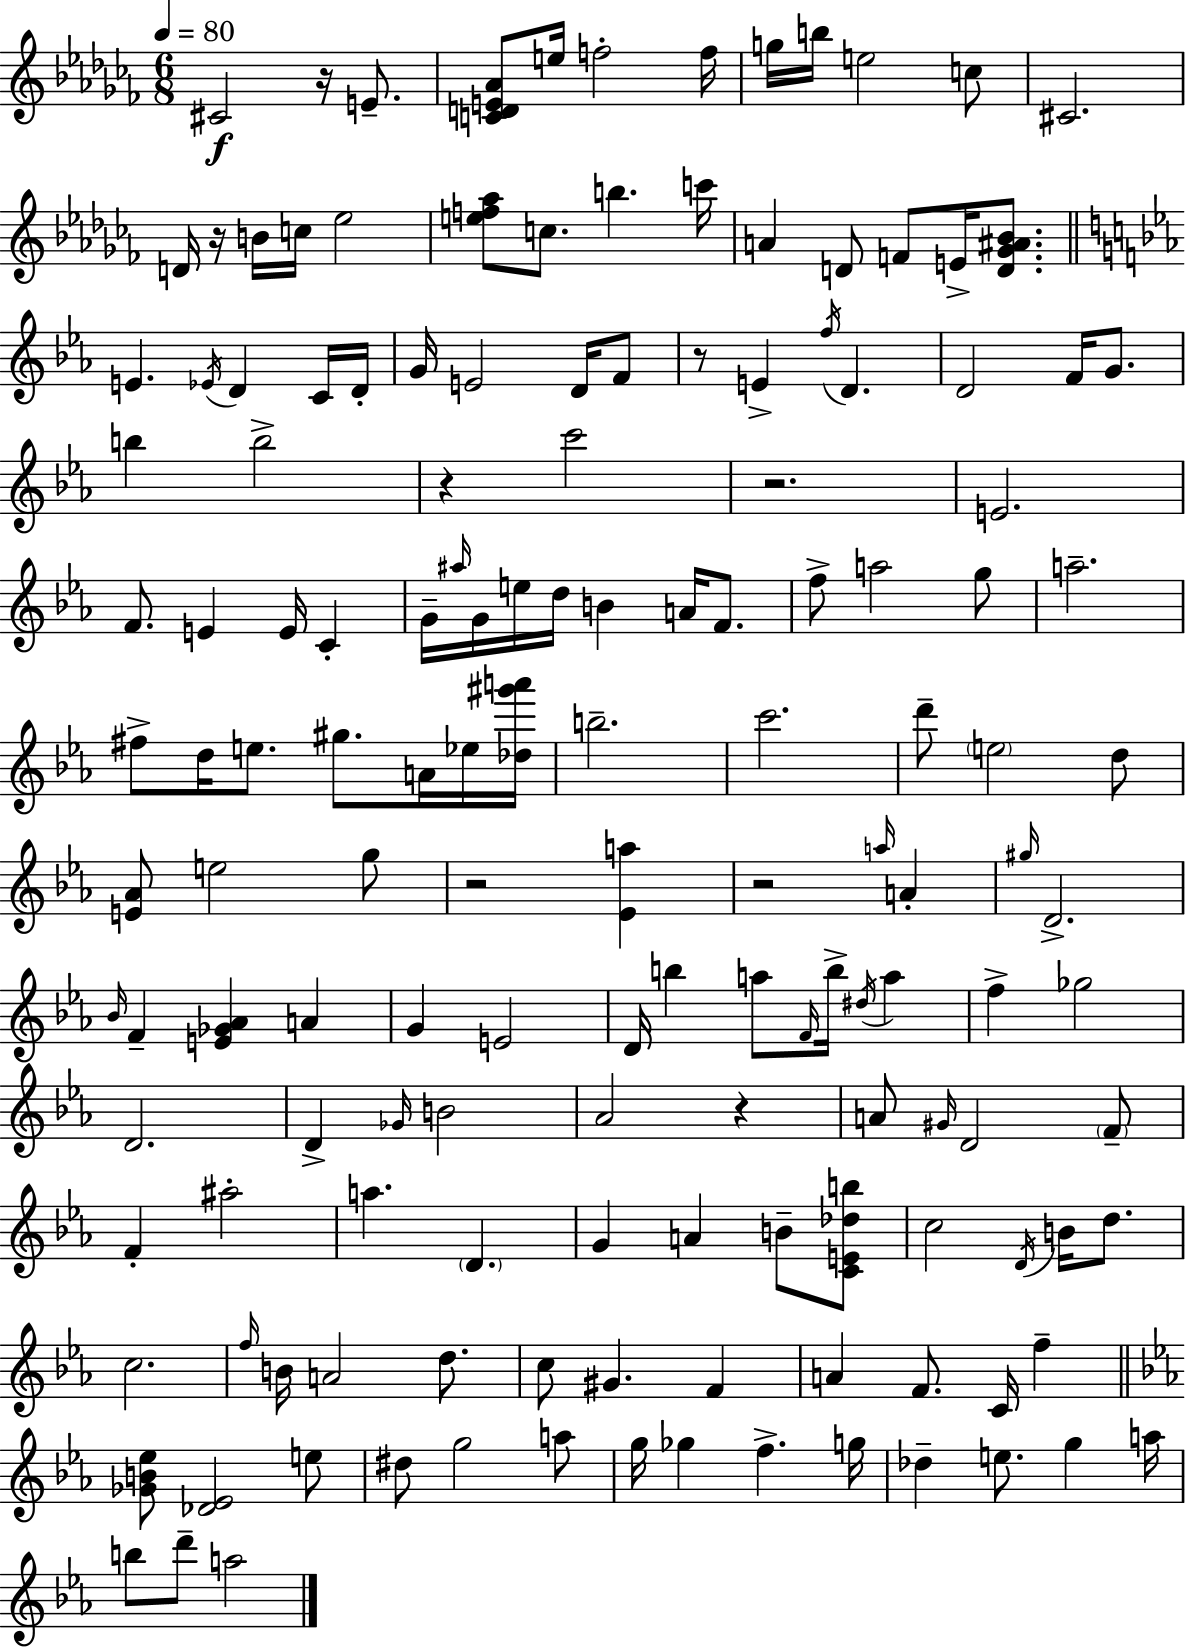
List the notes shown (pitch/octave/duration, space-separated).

C#4/h R/s E4/e. [C4,D4,E4,Ab4]/e E5/s F5/h F5/s G5/s B5/s E5/h C5/e C#4/h. D4/s R/s B4/s C5/s Eb5/h [E5,F5,Ab5]/e C5/e. B5/q. C6/s A4/q D4/e F4/e E4/s [D4,Gb4,A#4,Bb4]/e. E4/q. {Eb4/s} D4/q C4/s D4/s G4/s E4/h D4/s F4/e R/e E4/q {F5/s} D4/q. D4/h F4/s G4/e. B5/q B5/h R/q C6/h R/h. E4/h. F4/e. E4/q E4/s C4/q G4/s {A#5/s} G4/s E5/s D5/s B4/q A4/s F4/e. F5/e A5/h G5/e A5/h. F#5/e D5/s E5/e. G#5/e. A4/s Eb5/s [Db5,G#6,A6]/s B5/h. C6/h. D6/e E5/h D5/e [E4,Ab4]/e E5/h G5/e R/h [Eb4,A5]/q R/h {A5/s} A4/q {G#5/s} D4/h. {Bb4/s} F4/q [E4,Gb4,Ab4]/q A4/q G4/q E4/h D4/s B5/q A5/e {F4/s} B5/s {D#5/s} A5/q F5/q Gb5/h D4/h. D4/q {Gb4/s} B4/h Ab4/h R/q A4/e {G#4/s} D4/h F4/e F4/q A#5/h A5/q. D4/q. G4/q A4/q B4/e [C4,E4,Db5,B5]/e C5/h {D4/s} B4/s D5/e. C5/h. {F5/s} B4/s A4/h D5/e. C5/e G#4/q. F4/q A4/q F4/e. C4/s F5/q [Gb4,B4,Eb5]/e [Db4,Eb4]/h E5/e D#5/e G5/h A5/e G5/s Gb5/q F5/q. G5/s Db5/q E5/e. G5/q A5/s B5/e D6/e A5/h